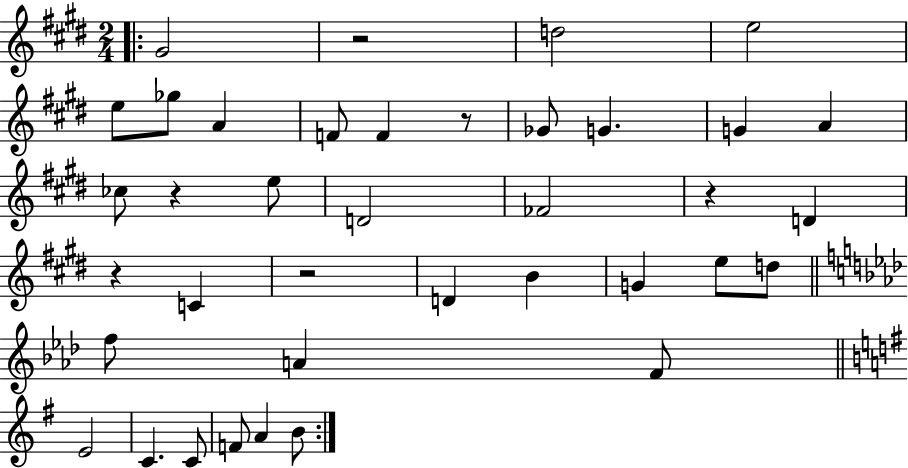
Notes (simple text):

G#4/h R/h D5/h E5/h E5/e Gb5/e A4/q F4/e F4/q R/e Gb4/e G4/q. G4/q A4/q Cb5/e R/q E5/e D4/h Fb4/h R/q D4/q R/q C4/q R/h D4/q B4/q G4/q E5/e D5/e F5/e A4/q F4/e E4/h C4/q. C4/e F4/e A4/q B4/e